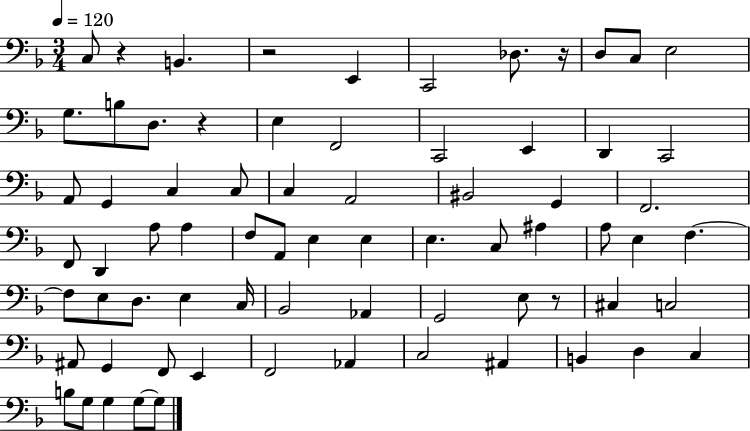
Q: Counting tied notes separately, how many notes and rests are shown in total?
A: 72